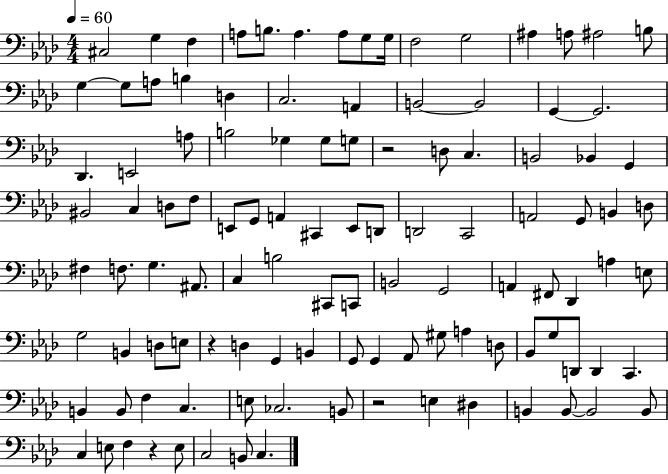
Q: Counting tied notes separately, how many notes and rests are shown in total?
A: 111